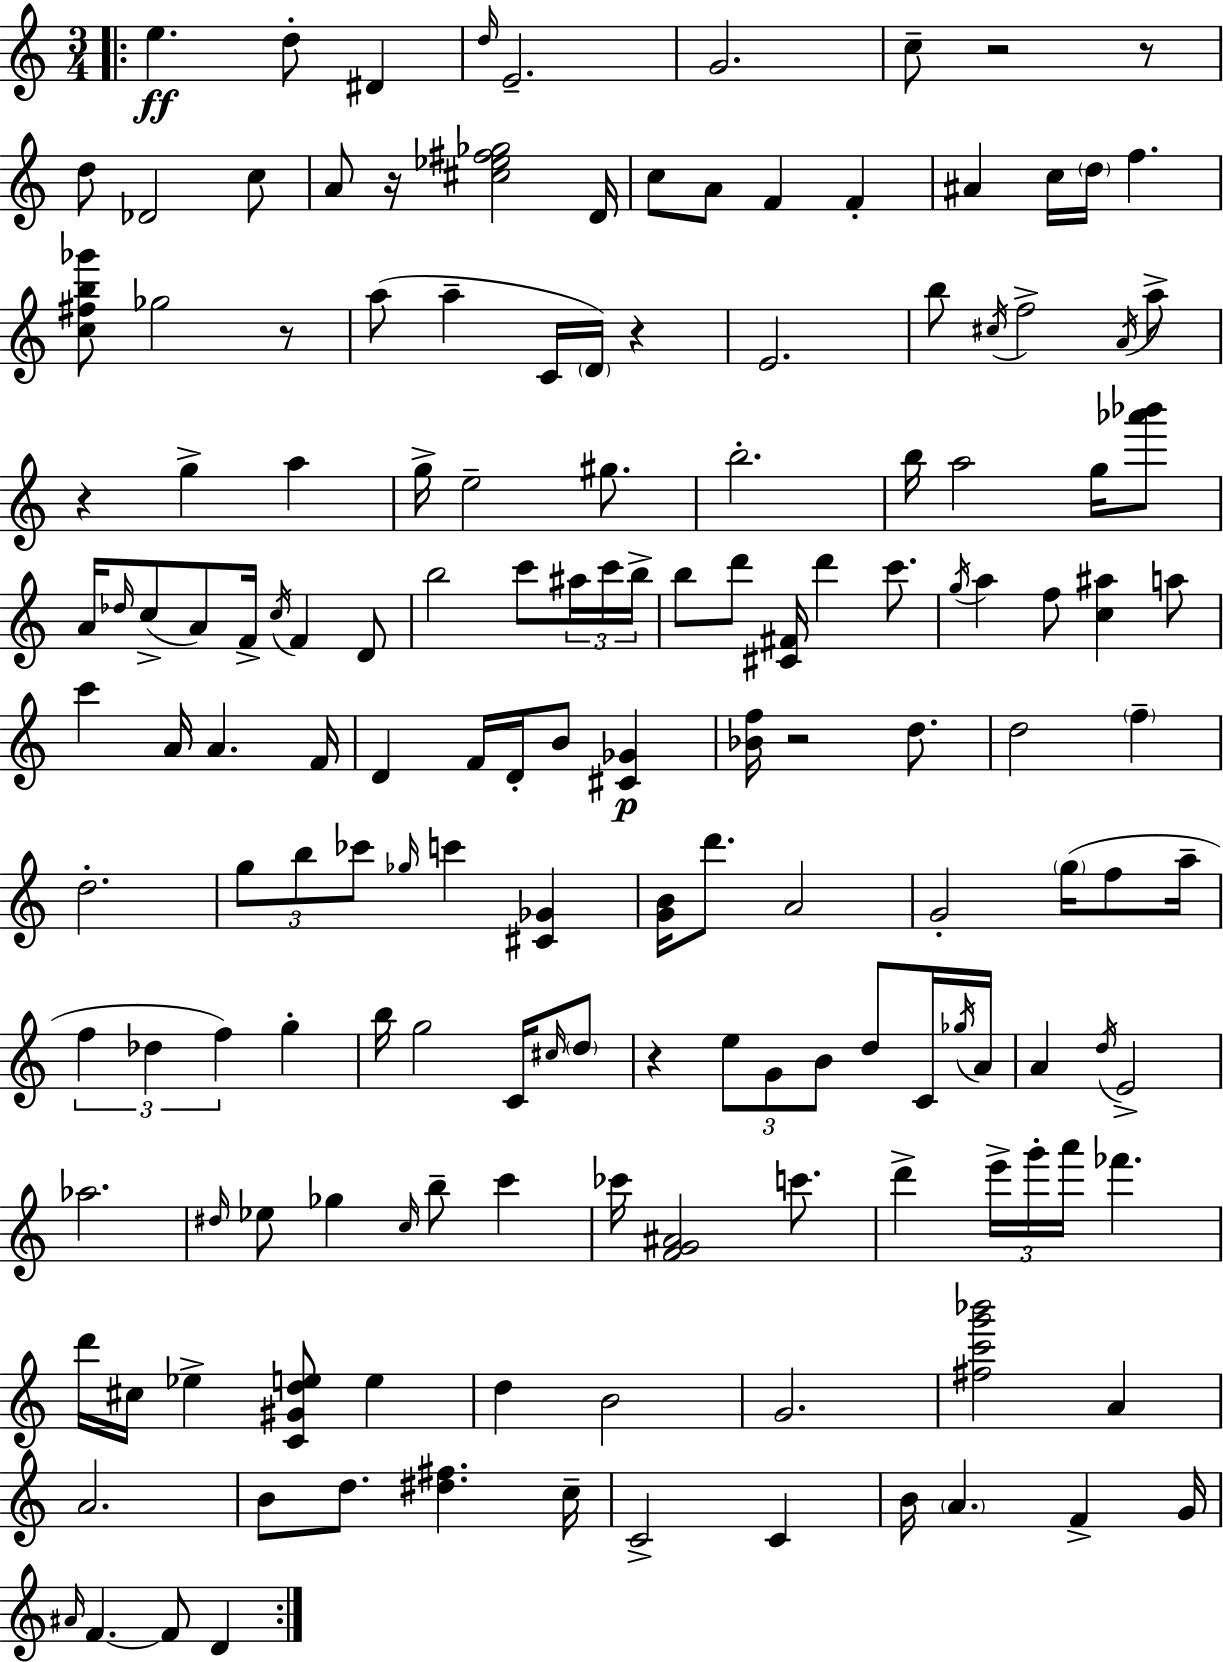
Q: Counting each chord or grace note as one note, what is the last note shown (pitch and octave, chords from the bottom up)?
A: D4